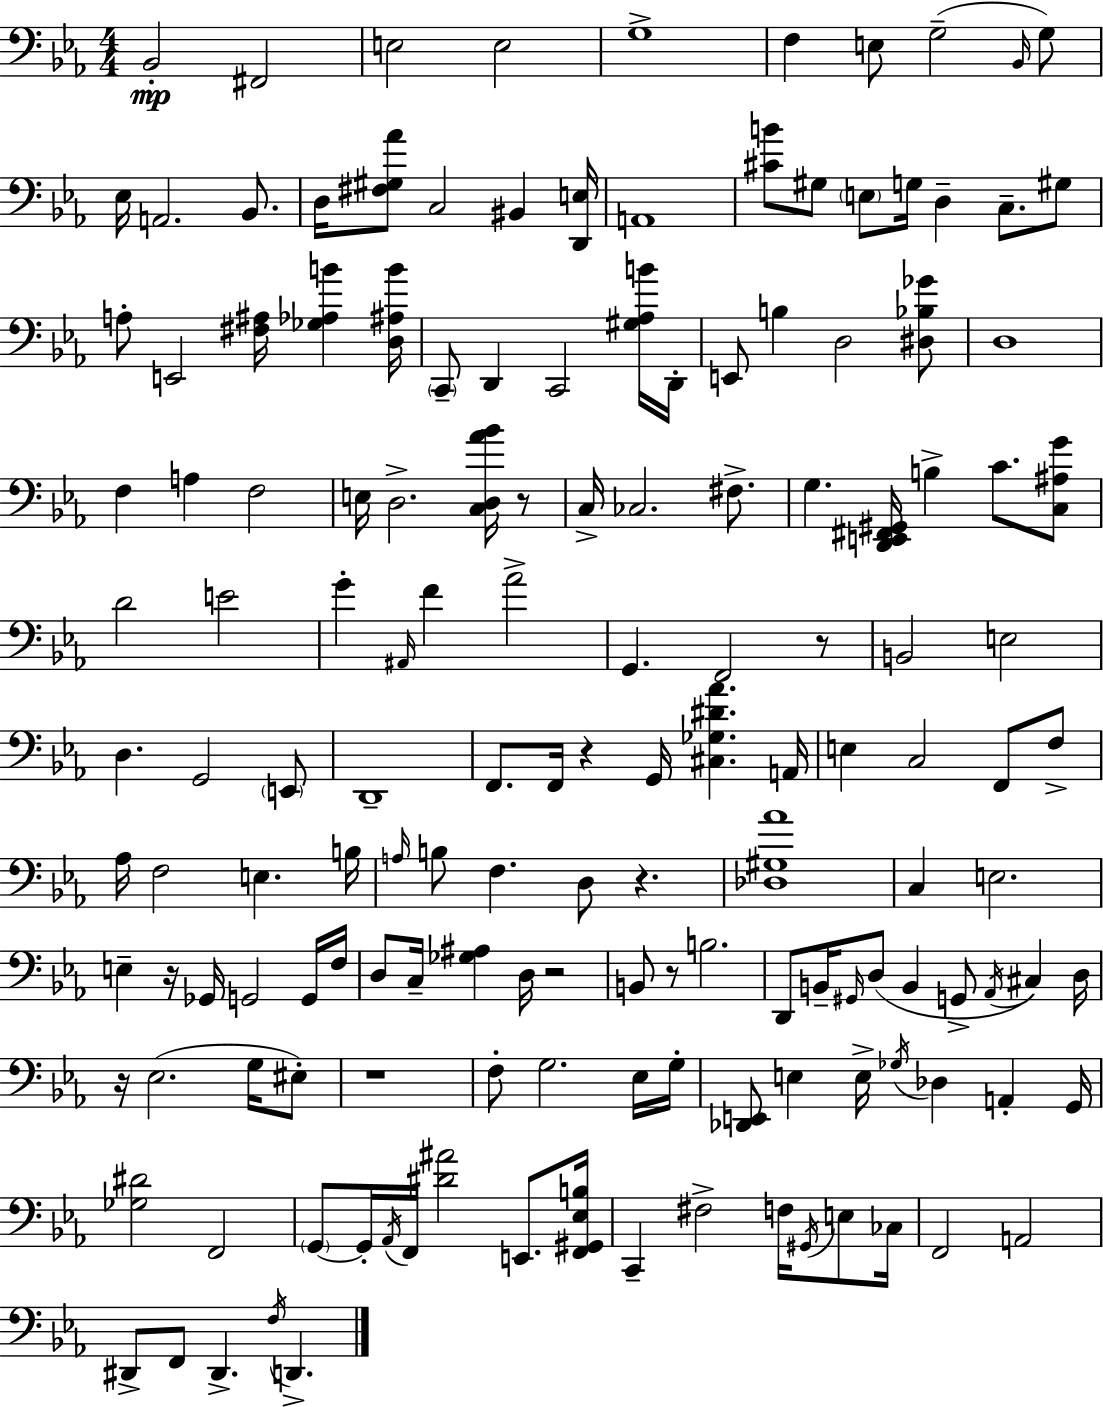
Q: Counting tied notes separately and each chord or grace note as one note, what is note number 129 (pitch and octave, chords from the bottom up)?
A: F2